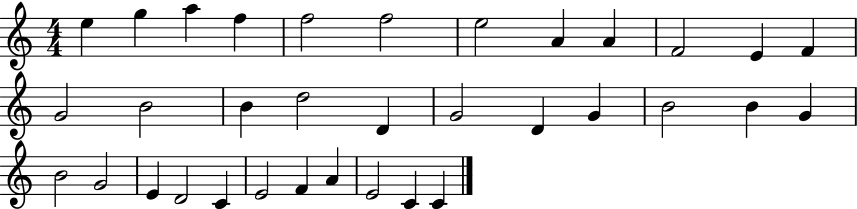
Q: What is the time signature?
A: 4/4